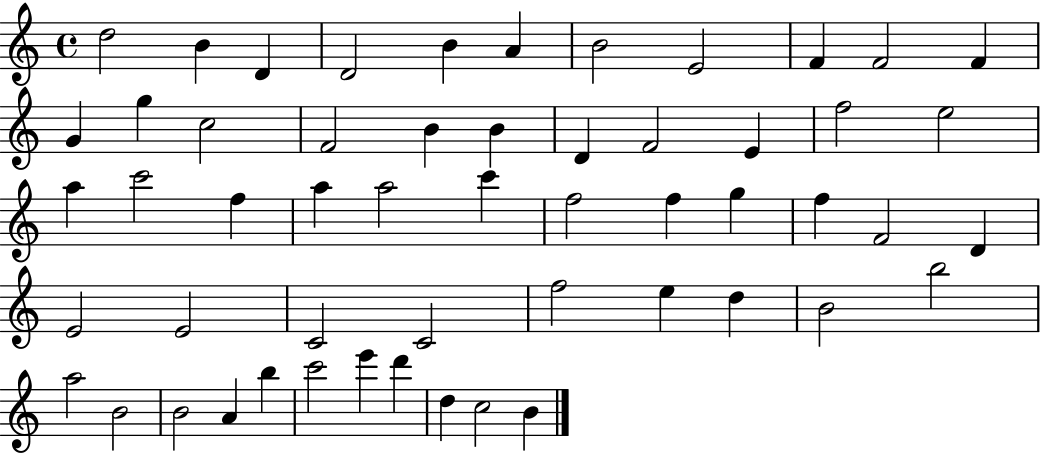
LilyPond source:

{
  \clef treble
  \time 4/4
  \defaultTimeSignature
  \key c \major
  d''2 b'4 d'4 | d'2 b'4 a'4 | b'2 e'2 | f'4 f'2 f'4 | \break g'4 g''4 c''2 | f'2 b'4 b'4 | d'4 f'2 e'4 | f''2 e''2 | \break a''4 c'''2 f''4 | a''4 a''2 c'''4 | f''2 f''4 g''4 | f''4 f'2 d'4 | \break e'2 e'2 | c'2 c'2 | f''2 e''4 d''4 | b'2 b''2 | \break a''2 b'2 | b'2 a'4 b''4 | c'''2 e'''4 d'''4 | d''4 c''2 b'4 | \break \bar "|."
}